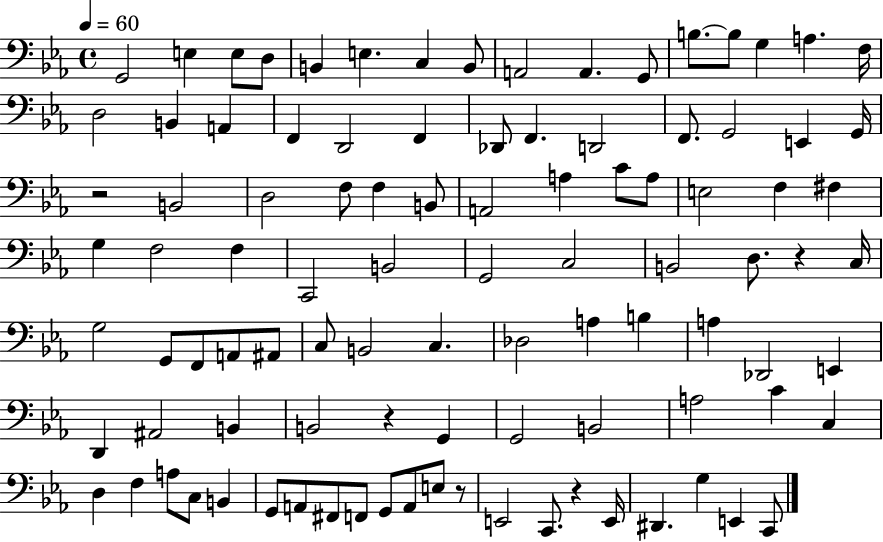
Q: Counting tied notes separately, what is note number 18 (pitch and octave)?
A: B2